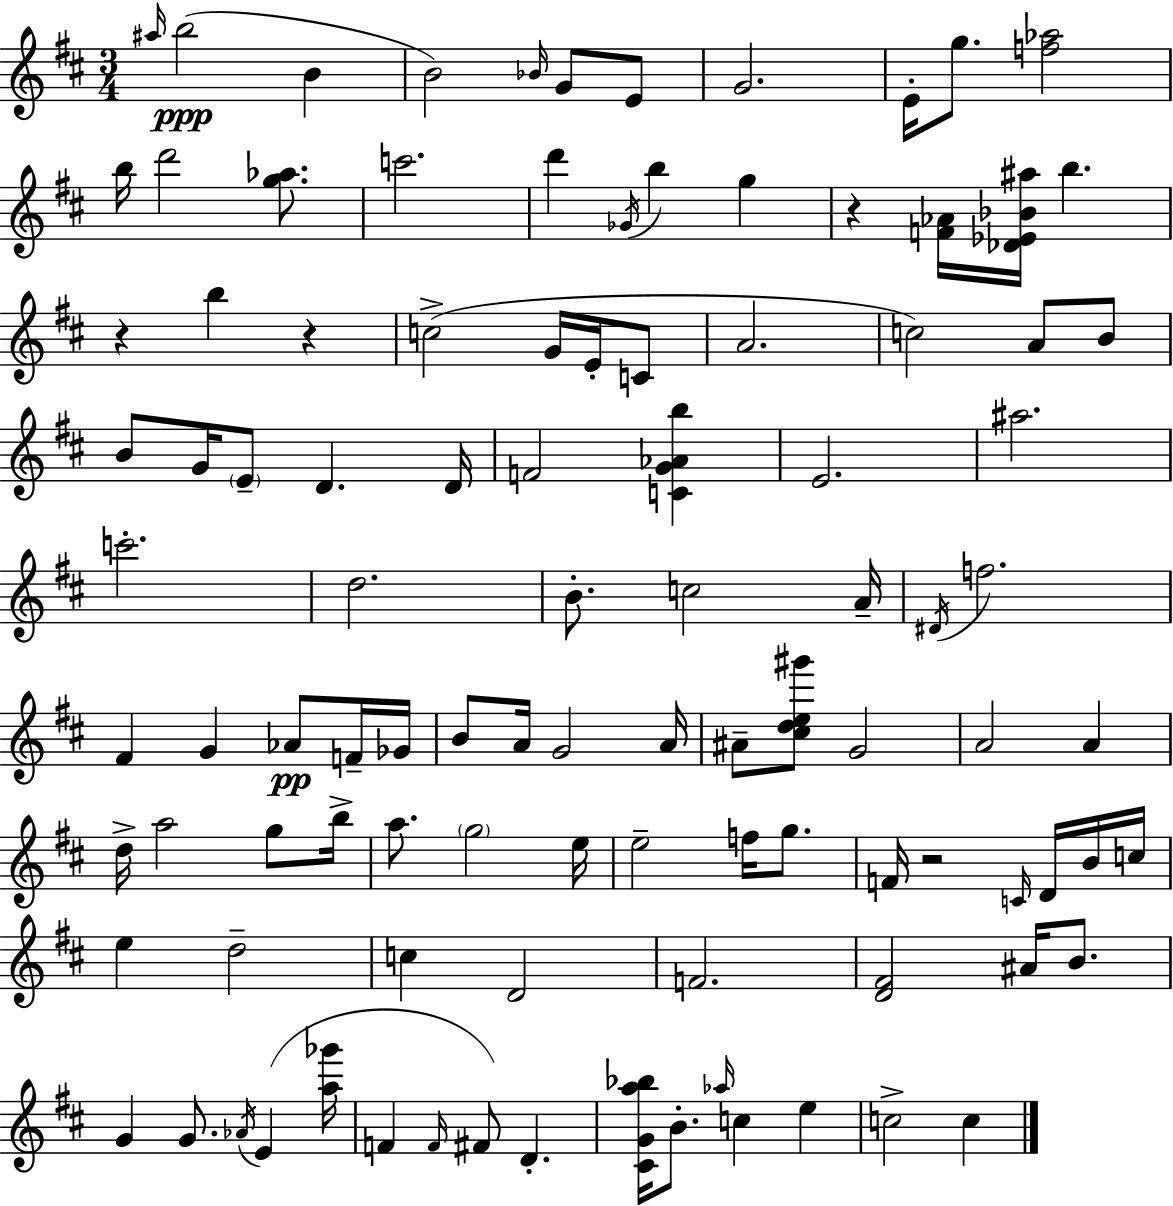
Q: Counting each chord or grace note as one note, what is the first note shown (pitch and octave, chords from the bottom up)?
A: A#5